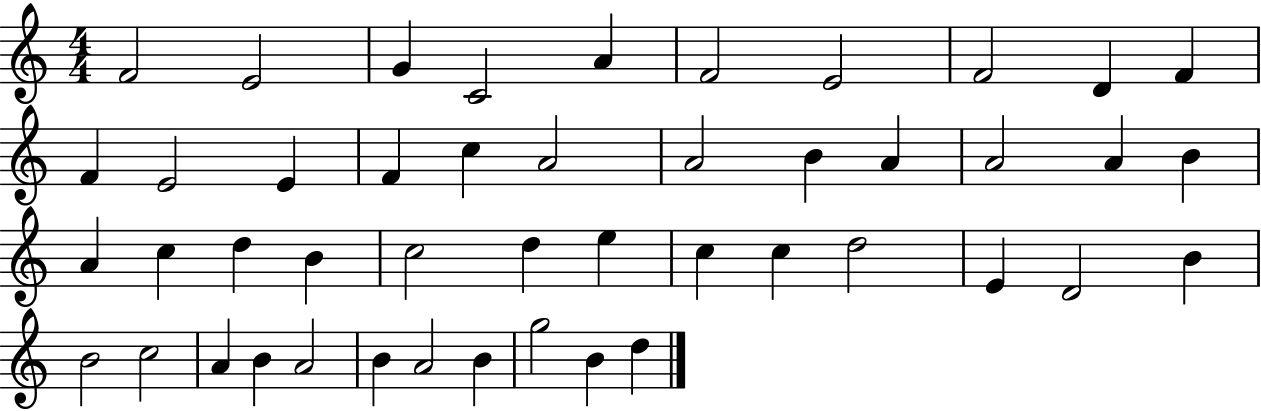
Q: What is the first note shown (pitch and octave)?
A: F4